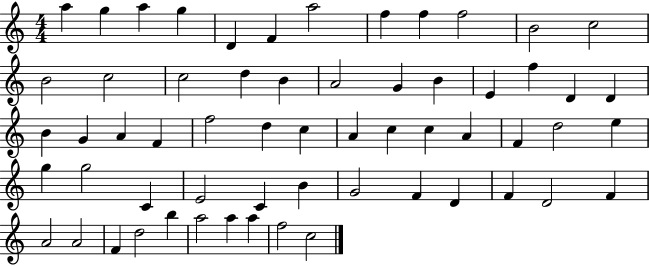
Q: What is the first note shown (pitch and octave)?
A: A5